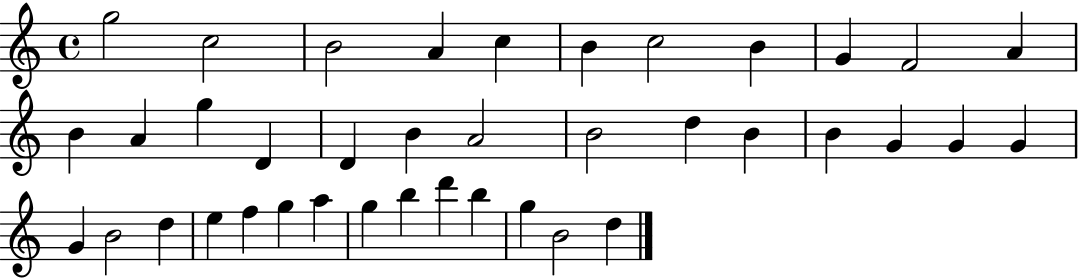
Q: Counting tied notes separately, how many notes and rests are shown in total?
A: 39